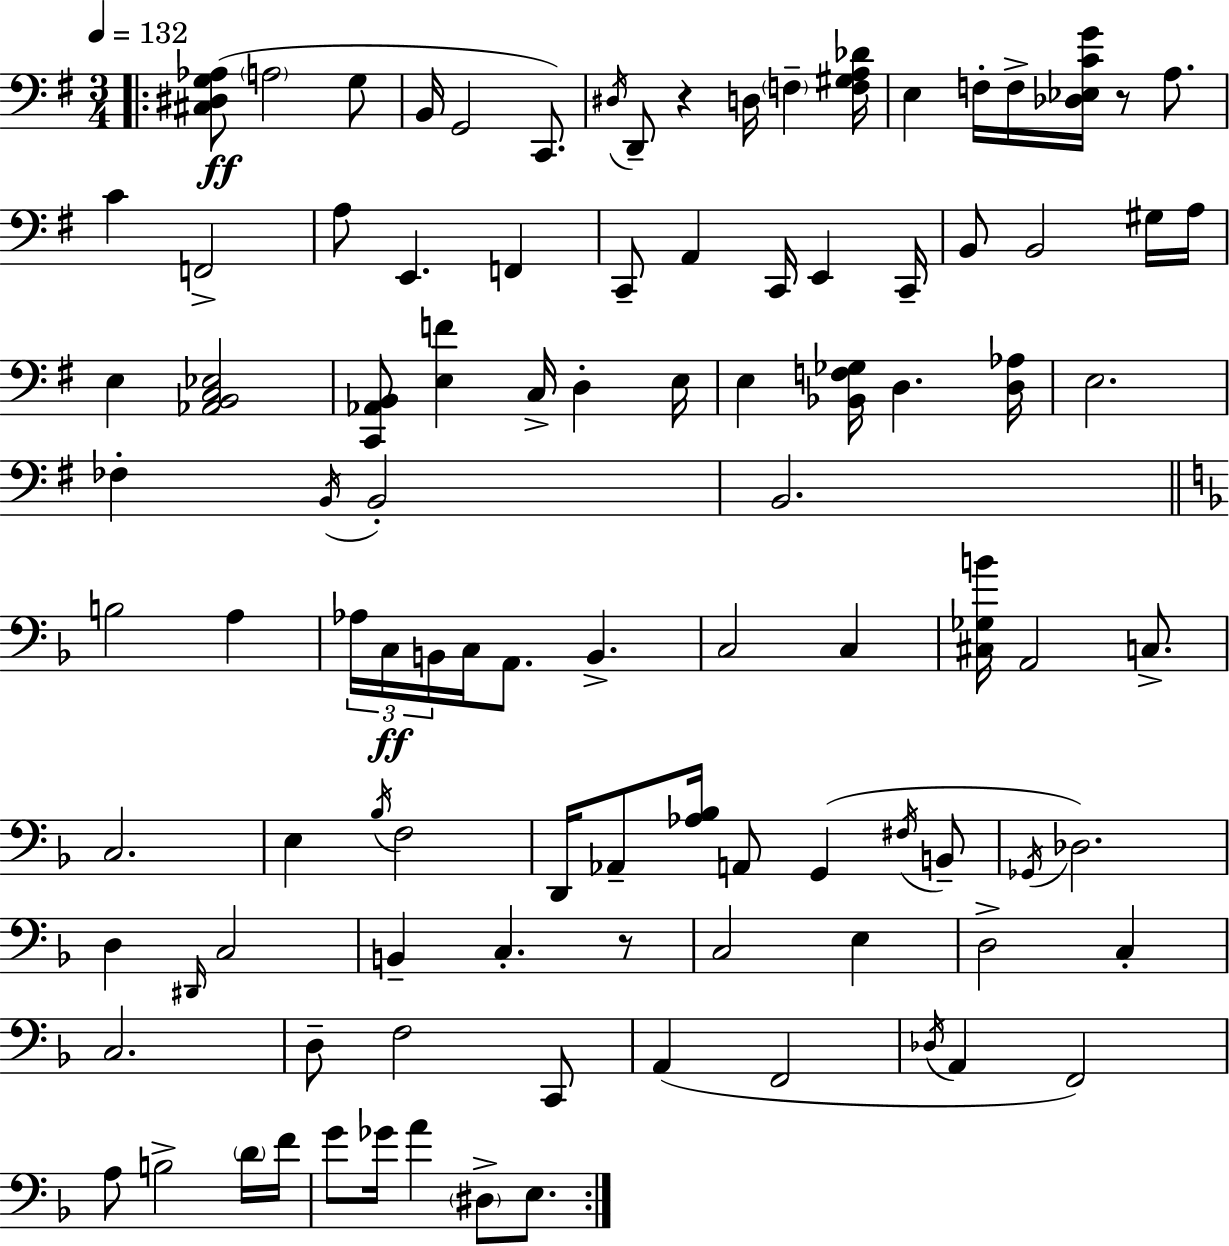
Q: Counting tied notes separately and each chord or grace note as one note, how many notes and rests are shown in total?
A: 102